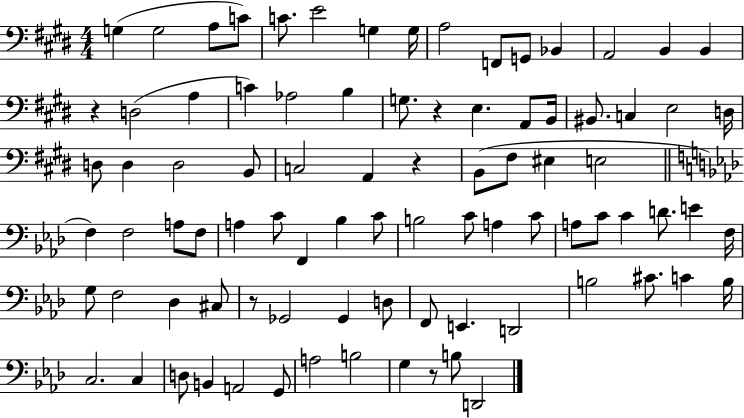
X:1
T:
M:4/4
L:1/8
K:E clef=bass
(=G,2 =G,4 A, =C) | =C3/2 E4 =G,2 =G,/2 | A,4 =F,, =G,, _B,,2 | A,,4 B,,2 B,,2 |
z2 (=D,4 A,2 | =C2) _A,4 B,2 | =G,3/2 z2 E,3 A,, B,,/2 | ^B,,3/2 =C,2 E,4 =D,/2 |
=D, =D,2 =D,4 B,, | =C,4 A,,2 z2 | (B,, F, ^E,2 =E,4 ||
K:Fm clef=bass
F,2) F,4 =A, F, | =A,2 C F,,2 B,2 C | =B,4 C =A,2 C | =A, C C2 =D3/2 =E2 F,/2 |
G, F,4 D,2 ^C, | z _G,,4 _G,,2 =D, | F,, =E,,3 =D,,4 | =B,4 ^C3/2 =C2 =B,/2 |
C,6 C,2 | =D, =B,,2 =A,,4 G,, | =A,4 =B,4 | G,2 z =B, =D,,4 |]